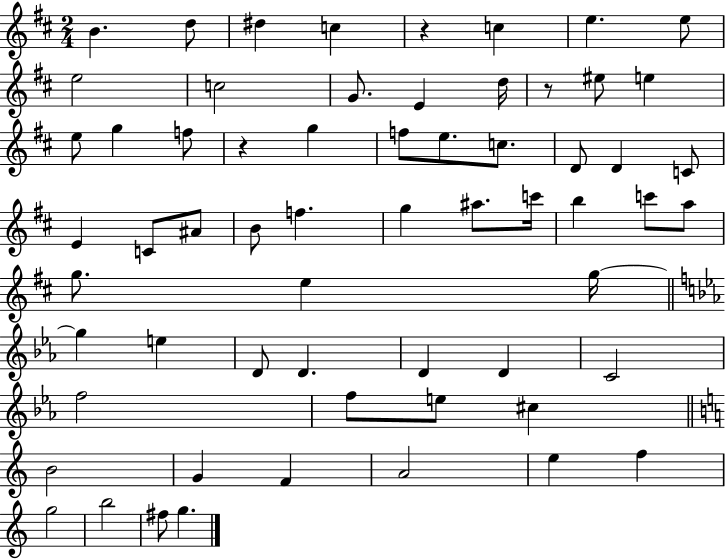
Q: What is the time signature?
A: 2/4